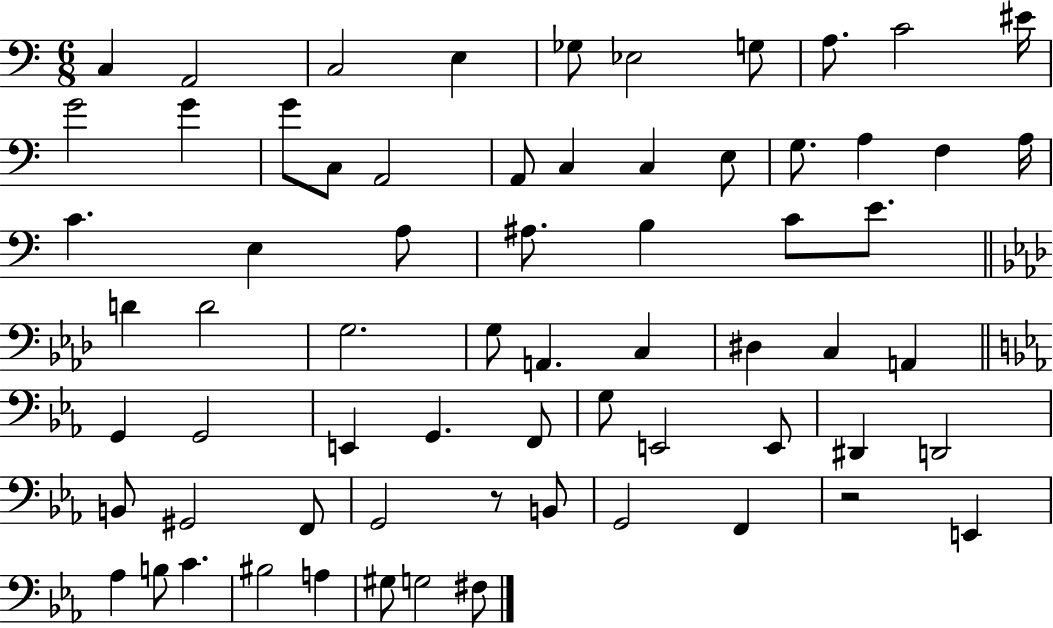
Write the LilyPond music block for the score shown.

{
  \clef bass
  \numericTimeSignature
  \time 6/8
  \key c \major
  c4 a,2 | c2 e4 | ges8 ees2 g8 | a8. c'2 eis'16 | \break g'2 g'4 | g'8 c8 a,2 | a,8 c4 c4 e8 | g8. a4 f4 a16 | \break c'4. e4 a8 | ais8. b4 c'8 e'8. | \bar "||" \break \key f \minor d'4 d'2 | g2. | g8 a,4. c4 | dis4 c4 a,4 | \break \bar "||" \break \key ees \major g,4 g,2 | e,4 g,4. f,8 | g8 e,2 e,8 | dis,4 d,2 | \break b,8 gis,2 f,8 | g,2 r8 b,8 | g,2 f,4 | r2 e,4 | \break aes4 b8 c'4. | bis2 a4 | gis8 g2 fis8 | \bar "|."
}